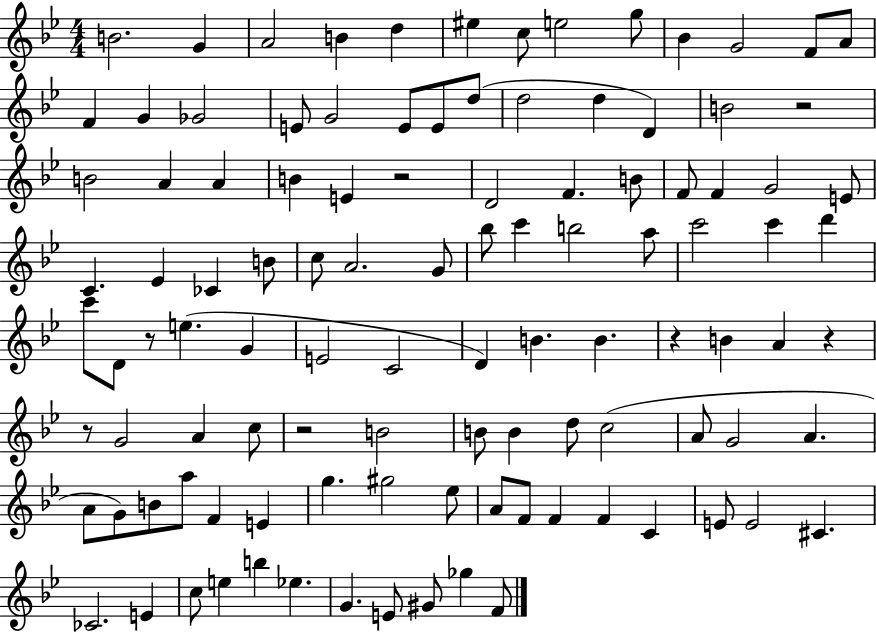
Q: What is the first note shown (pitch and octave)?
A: B4